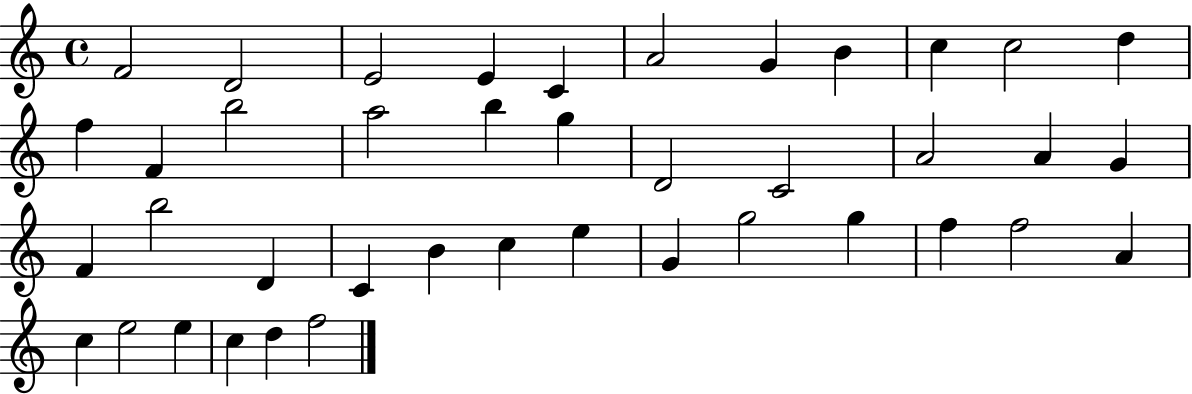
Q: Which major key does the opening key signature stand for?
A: C major